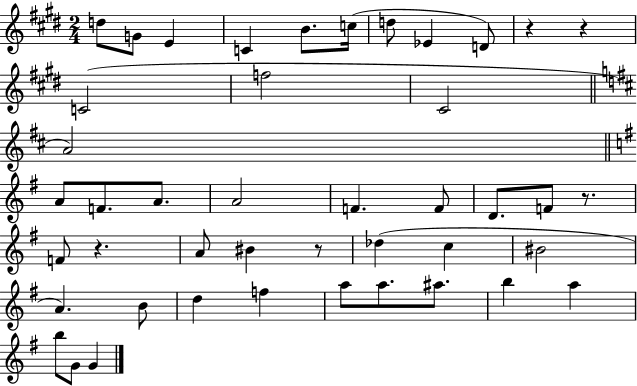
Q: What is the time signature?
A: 2/4